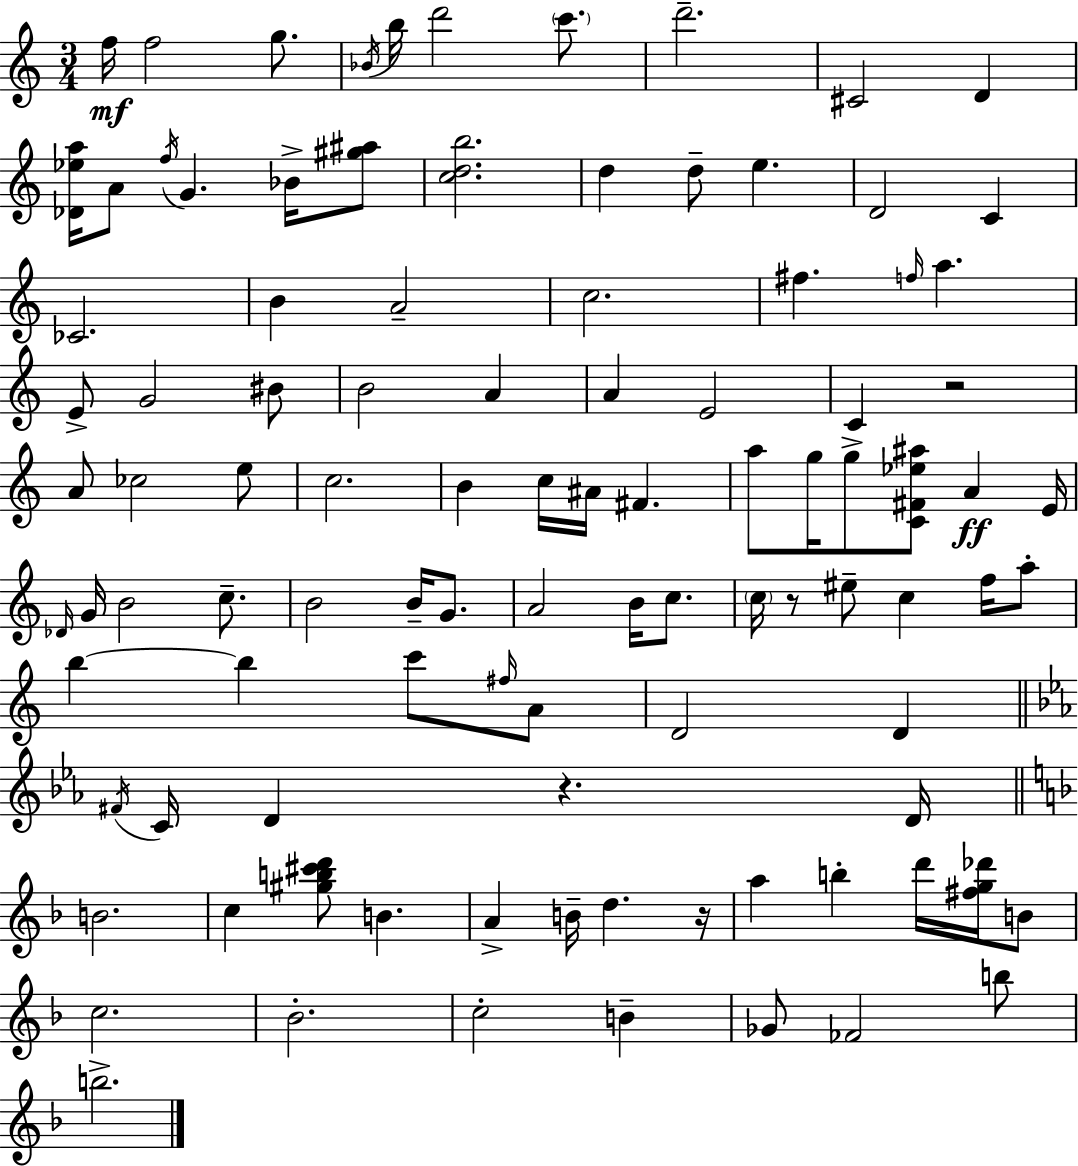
{
  \clef treble
  \numericTimeSignature
  \time 3/4
  \key c \major
  f''16\mf f''2 g''8. | \acciaccatura { bes'16 } b''16 d'''2 \parenthesize c'''8. | d'''2.-- | cis'2 d'4 | \break <des' ees'' a''>16 a'8 \acciaccatura { f''16 } g'4. bes'16-> <gis'' ais''>8 | <c'' d'' b''>2. | d''4 d''8-- e''4. | d'2 c'4 | \break ces'2. | b'4 a'2-- | c''2. | fis''4. \grace { f''16 } a''4. | \break e'8-> g'2 bis'8 | b'2 a'4 | a'4 e'2 | c'4 r2 | \break a'8 ces''2 e''8 | c''2. | b'4 c''16 ais'16 fis'4. | a''8 g''16 g''8-> <c' fis' ees'' ais''>8 a'4\ff e'16 | \break \grace { des'16 } g'16 b'2 c''8.-- | b'2 b'16-- g'8. | a'2 b'16 c''8. | \parenthesize c''16 r8 eis''8-- c''4 f''16 a''8-. | \break b''4~ b''4 c'''8 \grace { fis''16 } a'8 | d'2 d'4 | \bar "||" \break \key ees \major \acciaccatura { fis'16 } c'16 d'4 r4. d'16 | \bar "||" \break \key f \major b'2. | c''4 <gis'' b'' cis''' d'''>8 b'4. | a'4-> b'16-- d''4. r16 | a''4 b''4-. d'''16 <fis'' g'' des'''>16 b'8 | \break c''2. | bes'2.-. | c''2-. b'4-- | ges'8 fes'2 b''8 | \break b''2.-> | \bar "|."
}